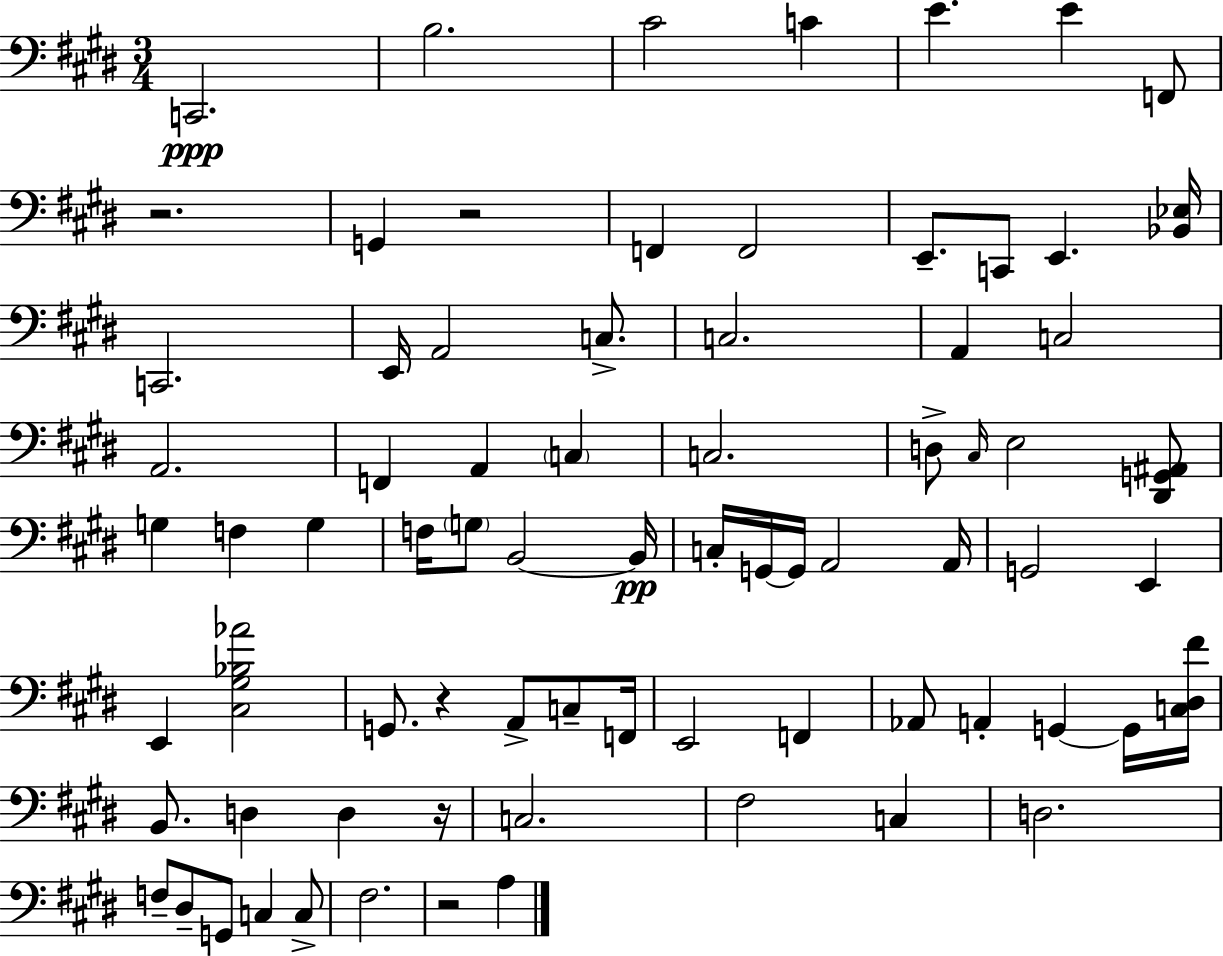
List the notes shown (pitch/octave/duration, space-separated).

C2/h. B3/h. C#4/h C4/q E4/q. E4/q F2/e R/h. G2/q R/h F2/q F2/h E2/e. C2/e E2/q. [Bb2,Eb3]/s C2/h. E2/s A2/h C3/e. C3/h. A2/q C3/h A2/h. F2/q A2/q C3/q C3/h. D3/e {C#3/s} E3/h [D#2,G2,A#2]/e G3/q F3/q G3/q F3/s G3/e B2/h B2/s C3/s G2/s G2/s A2/h A2/s G2/h E2/q E2/q [C#3,G#3,Bb3,Ab4]/h G2/e. R/q A2/e C3/e F2/s E2/h F2/q Ab2/e A2/q G2/q G2/s [C3,D#3,F#4]/s B2/e. D3/q D3/q R/s C3/h. F#3/h C3/q D3/h. F3/e D#3/e G2/e C3/q C3/e F#3/h. R/h A3/q